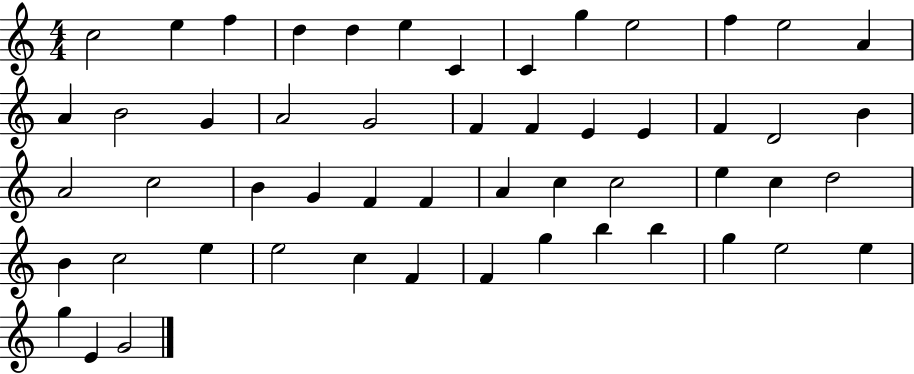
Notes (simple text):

C5/h E5/q F5/q D5/q D5/q E5/q C4/q C4/q G5/q E5/h F5/q E5/h A4/q A4/q B4/h G4/q A4/h G4/h F4/q F4/q E4/q E4/q F4/q D4/h B4/q A4/h C5/h B4/q G4/q F4/q F4/q A4/q C5/q C5/h E5/q C5/q D5/h B4/q C5/h E5/q E5/h C5/q F4/q F4/q G5/q B5/q B5/q G5/q E5/h E5/q G5/q E4/q G4/h